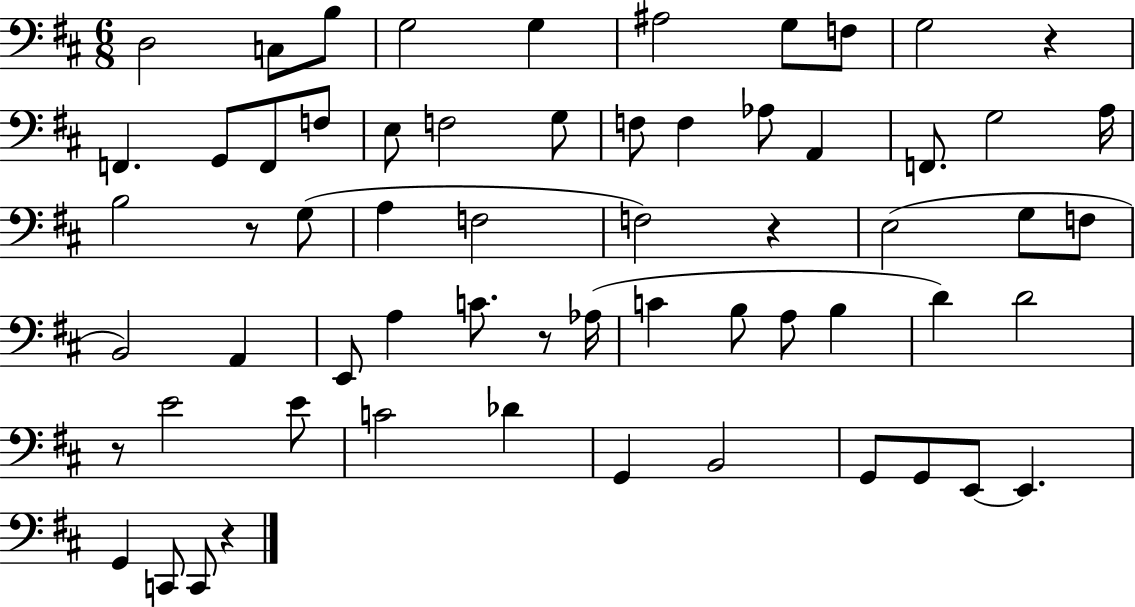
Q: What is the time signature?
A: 6/8